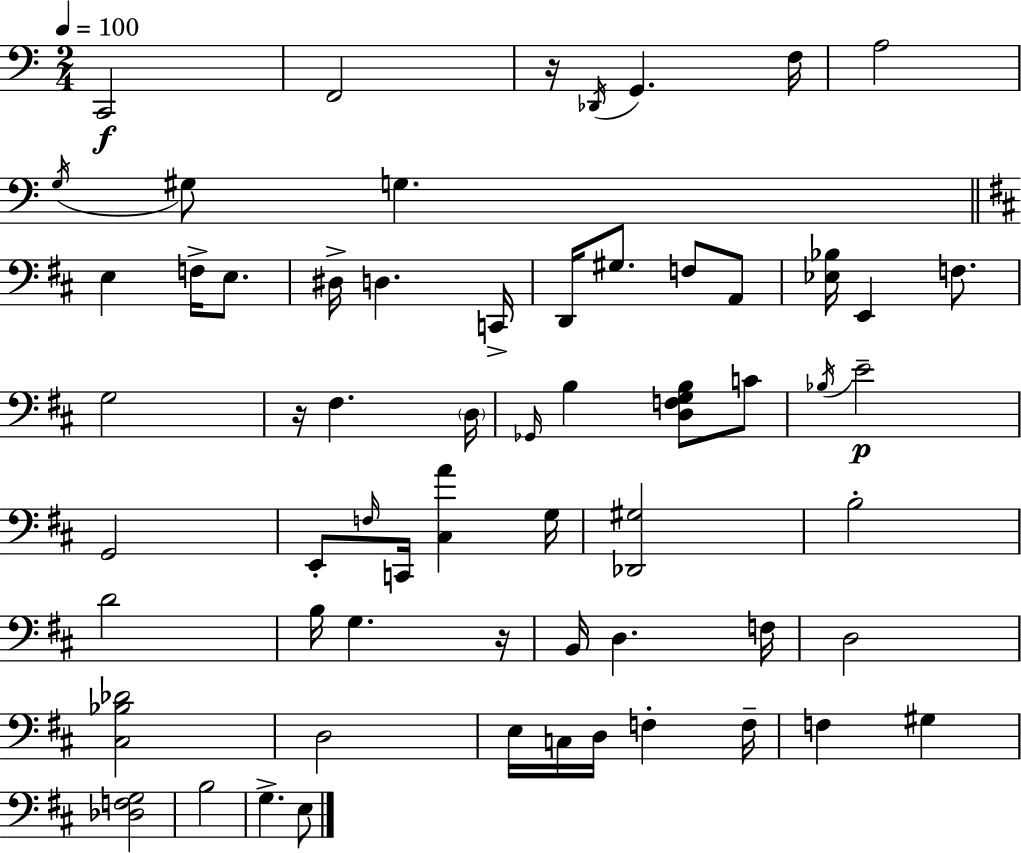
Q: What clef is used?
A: bass